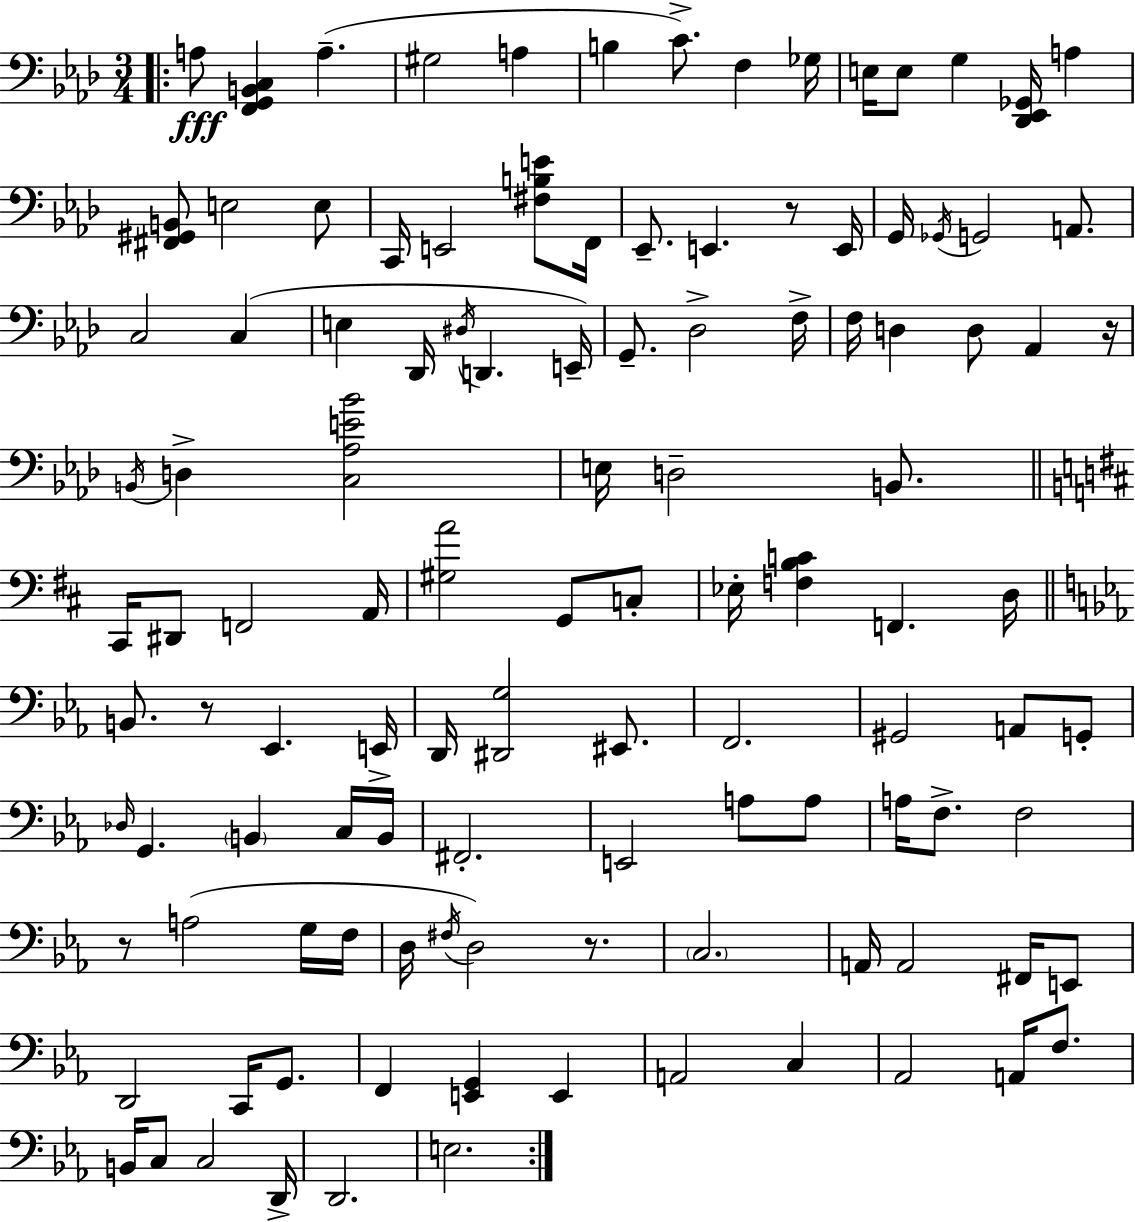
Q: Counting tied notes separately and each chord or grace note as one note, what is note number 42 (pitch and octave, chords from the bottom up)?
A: Ab2